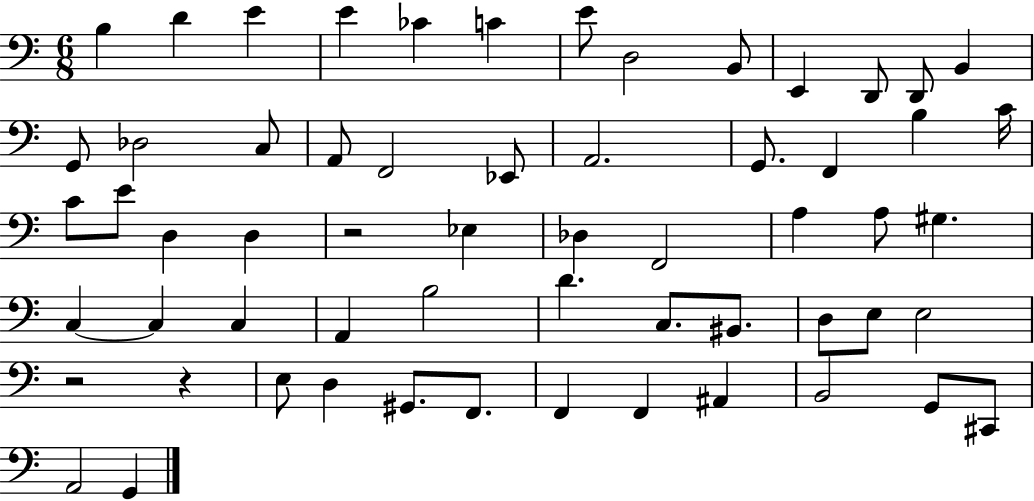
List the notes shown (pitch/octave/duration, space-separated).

B3/q D4/q E4/q E4/q Cb4/q C4/q E4/e D3/h B2/e E2/q D2/e D2/e B2/q G2/e Db3/h C3/e A2/e F2/h Eb2/e A2/h. G2/e. F2/q B3/q C4/s C4/e E4/e D3/q D3/q R/h Eb3/q Db3/q F2/h A3/q A3/e G#3/q. C3/q C3/q C3/q A2/q B3/h D4/q. C3/e. B#2/e. D3/e E3/e E3/h R/h R/q E3/e D3/q G#2/e. F2/e. F2/q F2/q A#2/q B2/h G2/e C#2/e A2/h G2/q